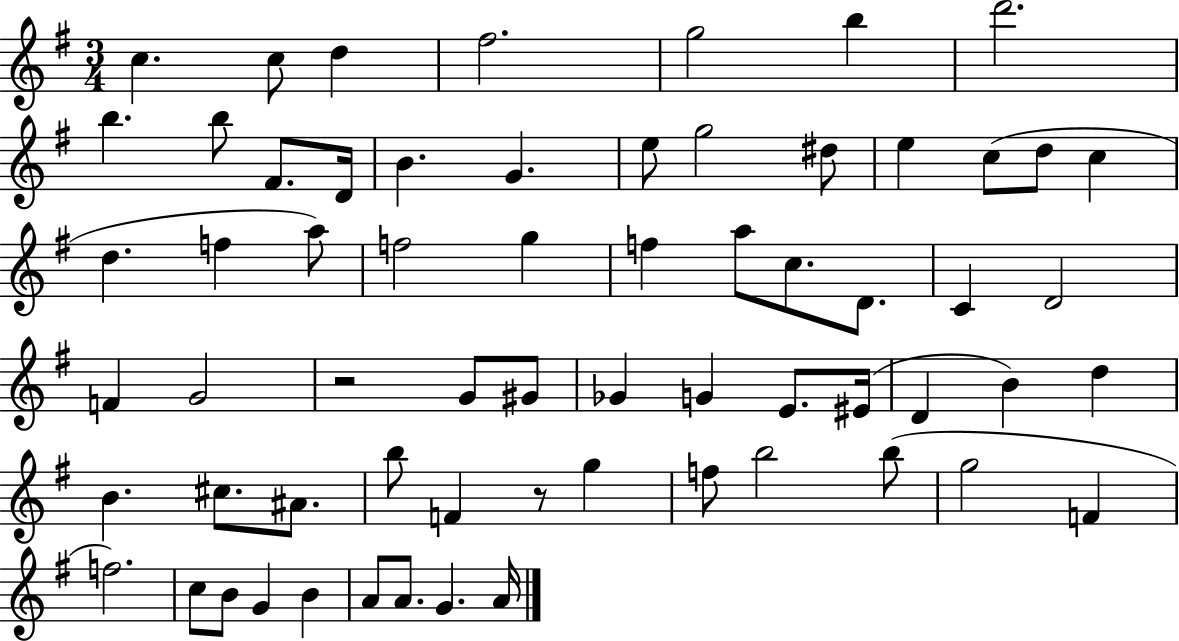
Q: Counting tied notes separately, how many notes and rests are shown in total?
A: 64